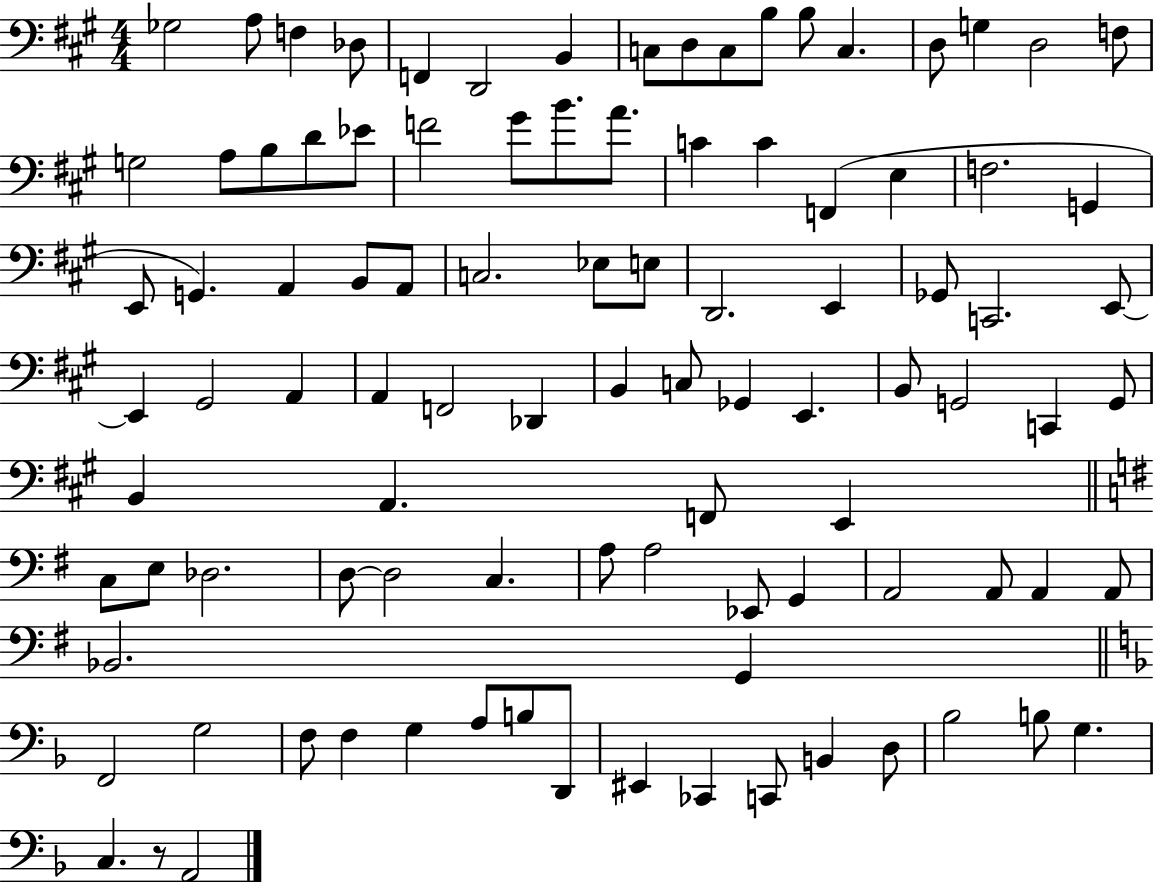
X:1
T:
M:4/4
L:1/8
K:A clef=bass
_G,4 A, =F,2 _D, | =F,,2 D,,4 B,,2 | =C, D, =C, B, B, =C,3 | D, =G,2 D,4 =F, |
=G,4 A, B, D _E | =F4 G B3/2 A3/2 | =C2 =C2 (=F,,2 E,2 | =F,6 =G,,2 |
E,, =G,,3) A,,2 B,, A,, | =C,6 _E, =E, | D,,6 E,,2 | _G,, =C,,6 E,,- |
E,,2 G,,4 A,,2 | A,,2 =F,,4 _D,,2 | B,,2 =C, _G,,2 E,,3 | B,, =G,,4 =C,,2 =G,, |
B,,2 A,,3 =F,, E,,2 ||
K:G clef=bass
C, E, _D,6 | D,- D,4 C,3 | A, A,4 _E,, G,,2 | A,,4 A,, A,,2 A,, |
_B,,6 G,,2 ||
K:F clef=bass
F,,4 G,4 | F, F,2 G,2 A, =B, D,, | ^E,,2 _C,,2 =C,, =B,,2 D, | B,4 =B, G,3 |
C,3 z A,,4 |]